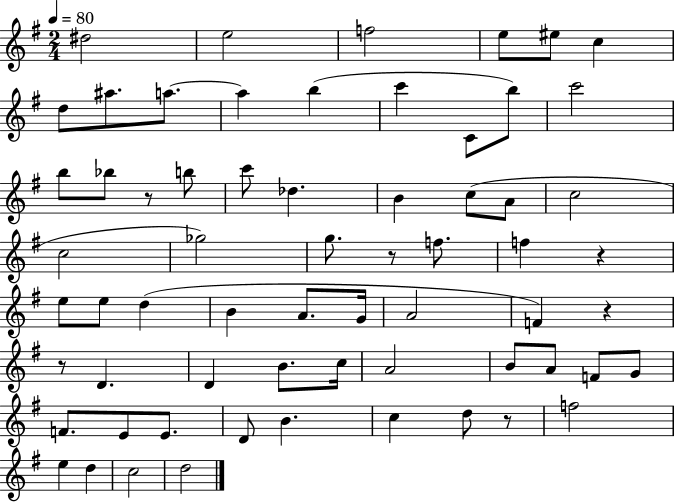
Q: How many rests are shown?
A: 6